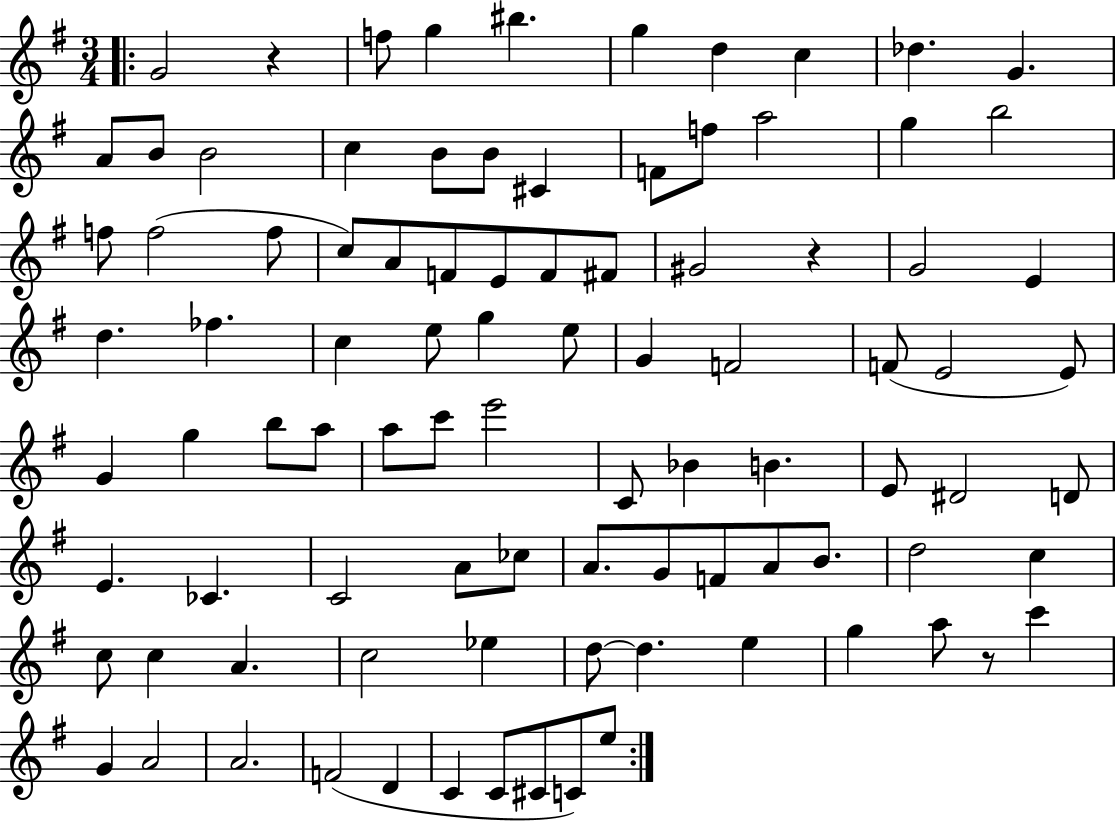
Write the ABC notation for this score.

X:1
T:
M:3/4
L:1/8
K:G
|: G4 z2 | =f g2 ^b3 | g2 d2 c2 | _d3 G3 |
A B B4 | c2 B B ^C2 | =F =f a4 | g2 b4 |
=f (=f4 =f | c) A =F E =F ^F | ^G4 z2 | G4 E2 |
d3 _f3 | c2 e g2 e | G2 =F4 | (=F E4 E) |
G2 g2 b a | a c' e'4 | C _B2 =B3 | E ^D4 =D |
E3 _C3 | C4 A _c | A3/2 G =F A B3/2 | d4 c2 |
c c2 A3 | c4 _e2 | d- d3 e2 | g2 a z c'2 |
G2 A4 | A6 | (=F4 D2 | C2 C ^C =C) e :|